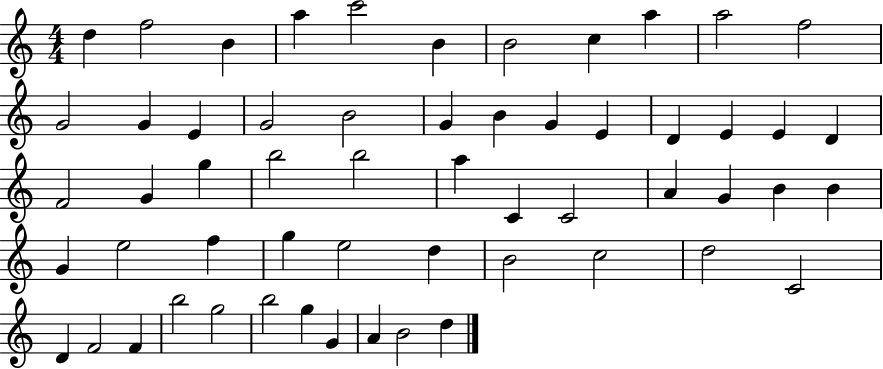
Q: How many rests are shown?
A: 0